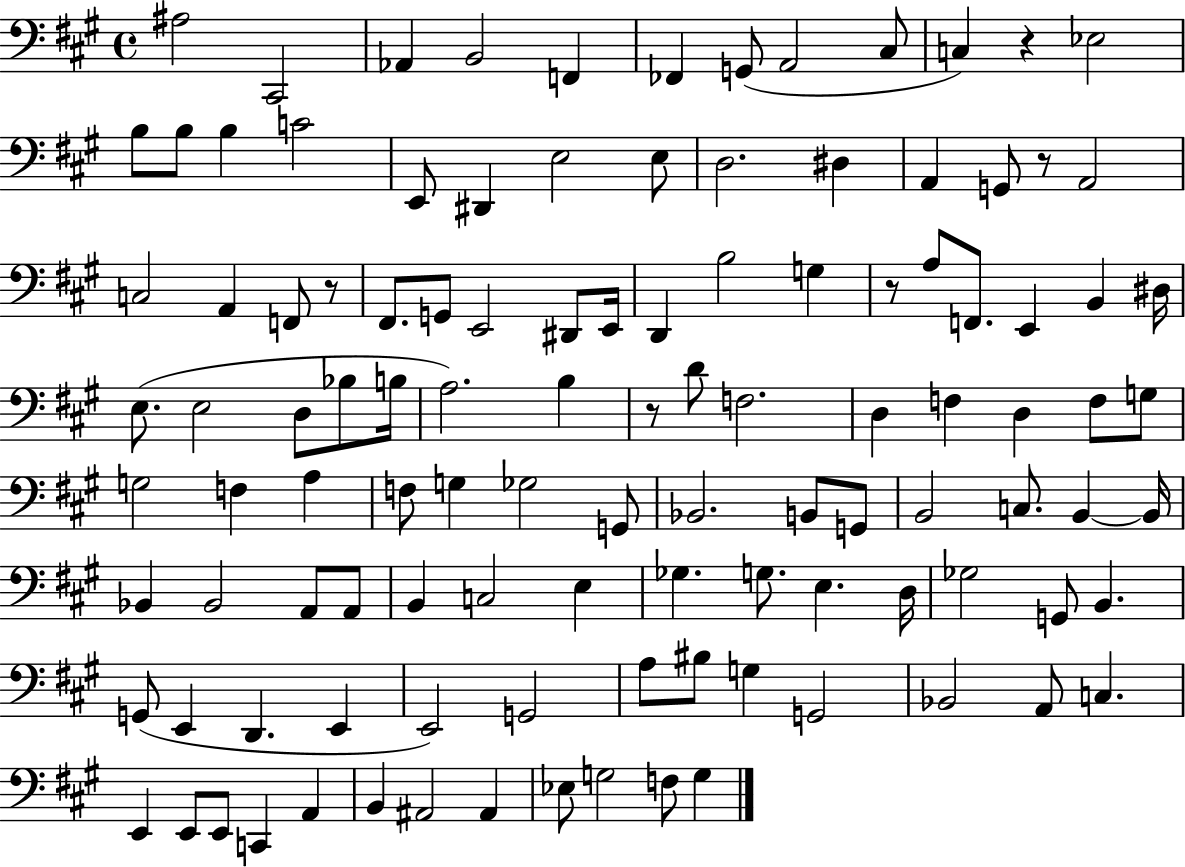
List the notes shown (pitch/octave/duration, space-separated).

A#3/h C#2/h Ab2/q B2/h F2/q Fb2/q G2/e A2/h C#3/e C3/q R/q Eb3/h B3/e B3/e B3/q C4/h E2/e D#2/q E3/h E3/e D3/h. D#3/q A2/q G2/e R/e A2/h C3/h A2/q F2/e R/e F#2/e. G2/e E2/h D#2/e E2/s D2/q B3/h G3/q R/e A3/e F2/e. E2/q B2/q D#3/s E3/e. E3/h D3/e Bb3/e B3/s A3/h. B3/q R/e D4/e F3/h. D3/q F3/q D3/q F3/e G3/e G3/h F3/q A3/q F3/e G3/q Gb3/h G2/e Bb2/h. B2/e G2/e B2/h C3/e. B2/q B2/s Bb2/q Bb2/h A2/e A2/e B2/q C3/h E3/q Gb3/q. G3/e. E3/q. D3/s Gb3/h G2/e B2/q. G2/e E2/q D2/q. E2/q E2/h G2/h A3/e B#3/e G3/q G2/h Bb2/h A2/e C3/q. E2/q E2/e E2/e C2/q A2/q B2/q A#2/h A#2/q Eb3/e G3/h F3/e G3/q